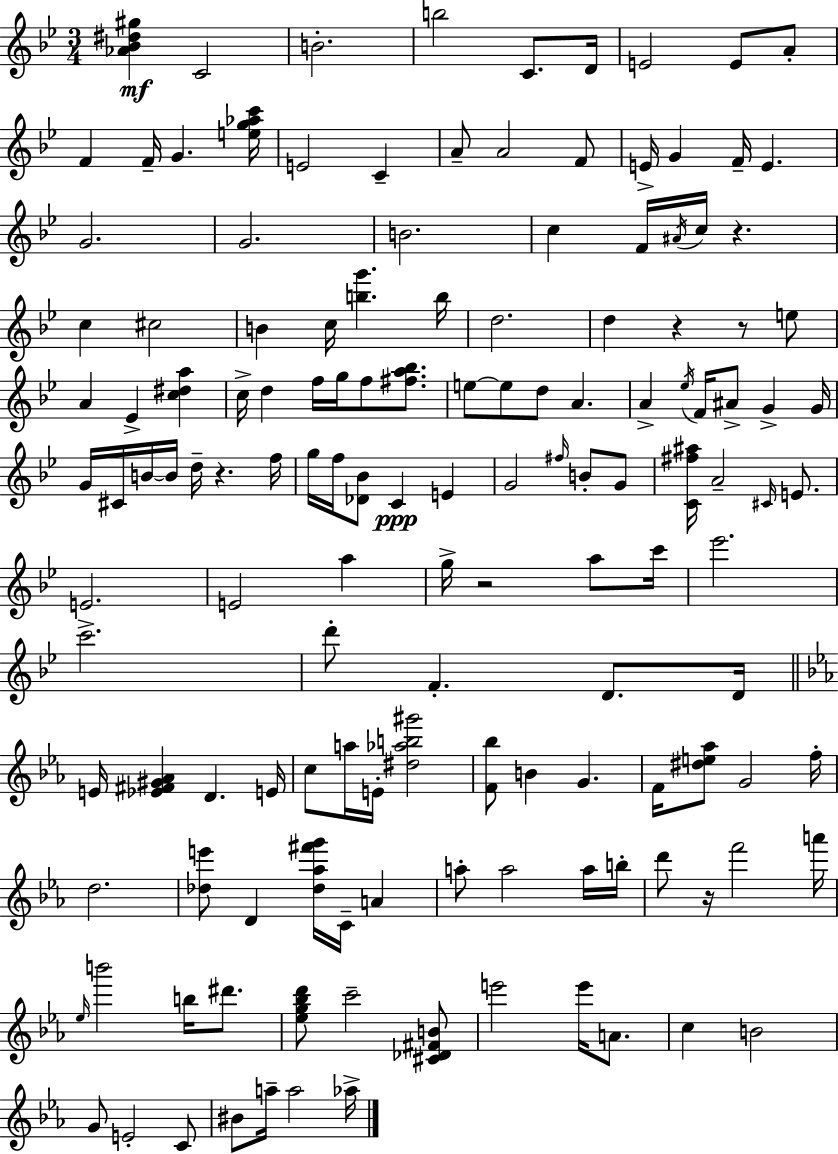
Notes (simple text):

[Ab4,Bb4,D#5,G#5]/q C4/h B4/h. B5/h C4/e. D4/s E4/h E4/e A4/e F4/q F4/s G4/q. [E5,G5,Ab5,C6]/s E4/h C4/q A4/e A4/h F4/e E4/s G4/q F4/s E4/q. G4/h. G4/h. B4/h. C5/q F4/s {A#4/s} C5/s R/q. C5/q C#5/h B4/q C5/s [B5,G6]/q. B5/s D5/h. D5/q R/q R/e E5/e A4/q Eb4/q [C5,D#5,A5]/q C5/s D5/q F5/s G5/s F5/e [F#5,A5,Bb5]/e. E5/e E5/e D5/e A4/q. A4/q {Eb5/s} F4/s A#4/e G4/q G4/s G4/s C#4/s B4/s B4/s D5/s R/q. F5/s G5/s F5/s [Db4,Bb4]/e C4/q E4/q G4/h {F#5/s} B4/e G4/e [C4,F#5,A#5]/s A4/h {C#4/s} E4/e. E4/h. E4/h A5/q G5/s R/h A5/e C6/s Eb6/h. C6/h. D6/e F4/q. D4/e. D4/s E4/s [Eb4,F#4,G#4,Ab4]/q D4/q. E4/s C5/e A5/s E4/s [D#5,Ab5,B5,G#6]/h [F4,Bb5]/e B4/q G4/q. F4/s [D#5,E5,Ab5]/e G4/h F5/s D5/h. [Db5,E6]/e D4/q [Db5,Ab5,F#6,G6]/s C4/s A4/q A5/e A5/h A5/s B5/s D6/e R/s F6/h A6/s {Eb5/s} B6/h B5/s D#6/e. [Eb5,G5,Bb5,D6]/e C6/h [C#4,Db4,F#4,B4]/e E6/h E6/s A4/e. C5/q B4/h G4/e E4/h C4/e B#4/e A5/s A5/h Ab5/s